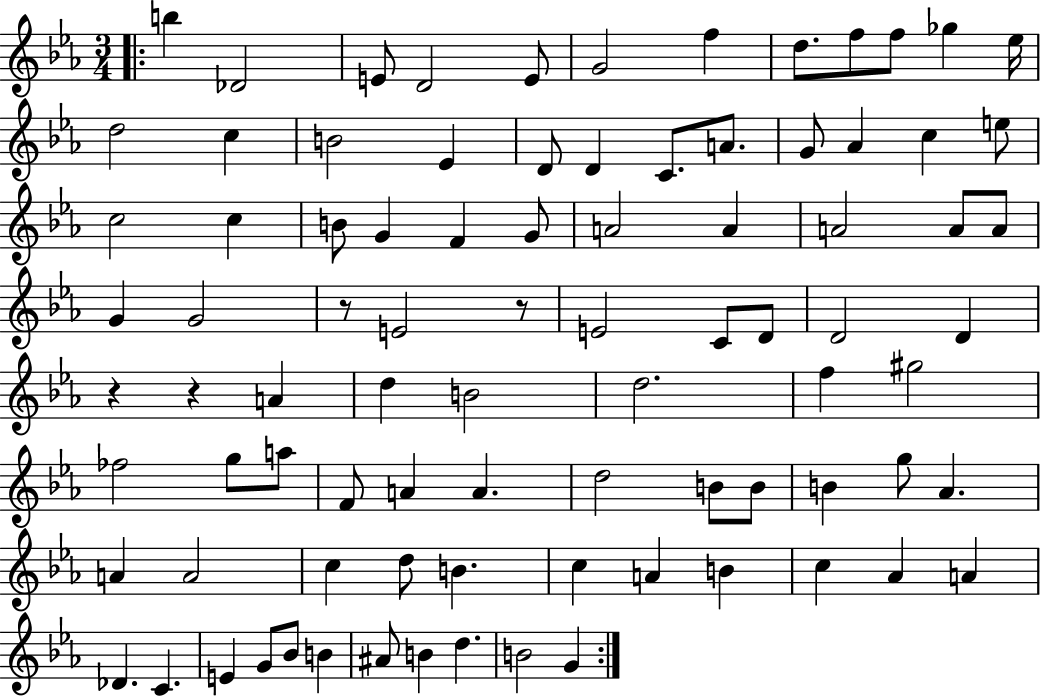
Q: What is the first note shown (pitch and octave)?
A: B5